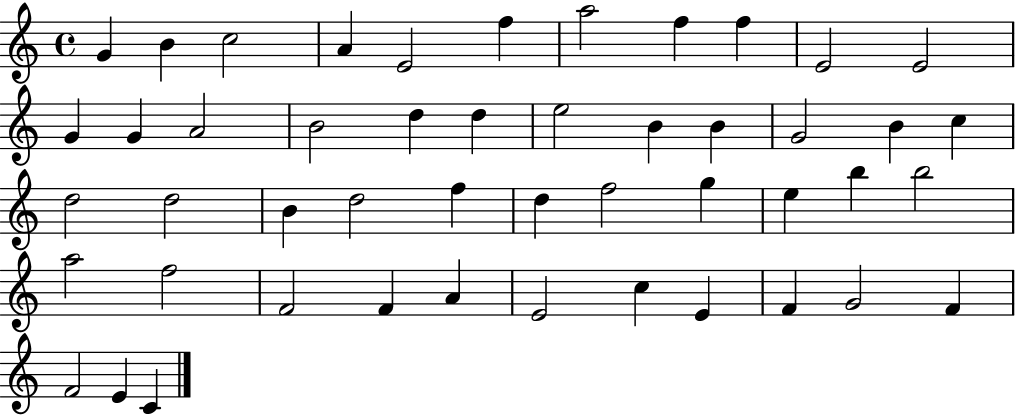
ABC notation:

X:1
T:
M:C
L:1/8
K:C
G2 B2 c4 | A2 E4 f2 | a4 f2 f2 | E4 E4 |
G2 G2 A4 | B4 d2 d2 | e4 B2 B2 | G4 B2 c2 |
d4 d4 | B2 d4 f2 | d2 f4 g2 | e2 b2 b4 |
a4 f4 | F4 F2 A2 | E4 c2 E2 | F2 G4 F2 |
F4 E2 C2 |]